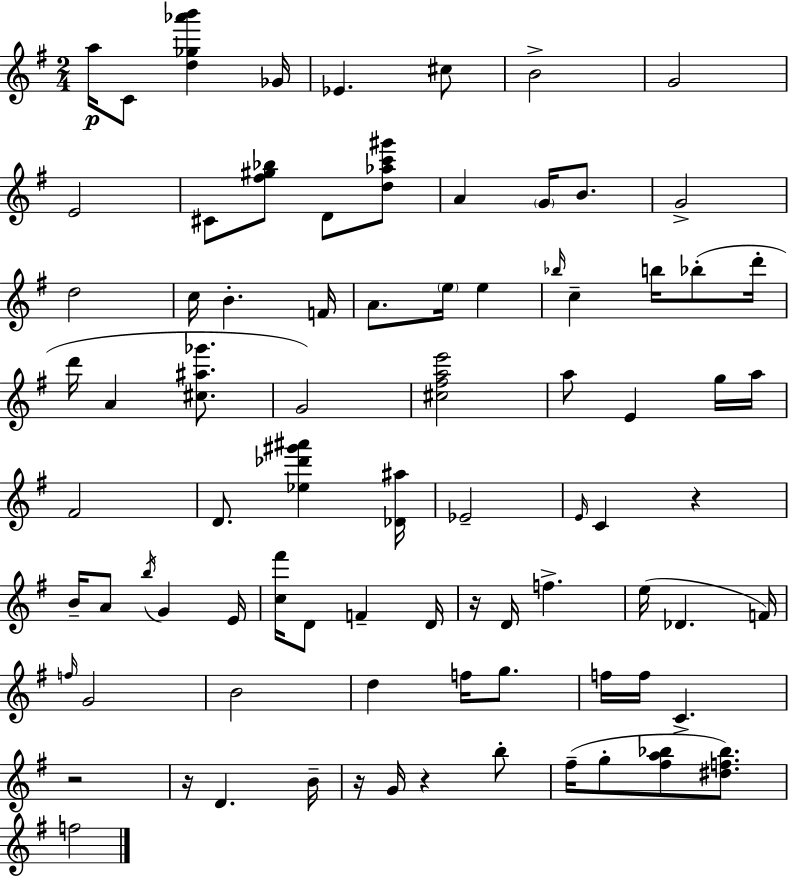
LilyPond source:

{
  \clef treble
  \numericTimeSignature
  \time 2/4
  \key e \minor
  a''16\p c'8 <d'' ges'' aes''' b'''>4 ges'16 | ees'4. cis''8 | b'2-> | g'2 | \break e'2 | cis'8 <fis'' gis'' bes''>8 d'8 <d'' aes'' c''' gis'''>8 | a'4 \parenthesize g'16 b'8. | g'2-> | \break d''2 | c''16 b'4.-. f'16 | a'8. \parenthesize e''16 e''4 | \grace { bes''16 } c''4-- b''16 bes''8-.( d'''16-. | \break d'''16 a'4 <cis'' ais'' ges'''>8. | g'2) | <cis'' fis'' a'' e'''>2 | a''8 e'4 g''16 a''16 | \break fis'2 | d'8. <ees'' des''' gis''' ais'''>4 <des' ais''>16 | ees'2-- | \grace { e'16 } c'4 r4 | \break b'16-- a'8 \acciaccatura { b''16 } g'4 e'16 | <c'' fis'''>16 d'8 f'4-- d'16 | r16 d'16 f''4.-> | e''16( des'4. f'16) | \break \grace { f''16 } g'2 | b'2 | d''4 f''16 g''8. | f''16 f''16 c'4.-> | \break r2 | r16 d'4. b'16-- | r16 g'16 r4 b''8-. | fis''16--( g''8-. <fis'' a'' bes''>8 <dis'' f'' bes''>8.) | \break f''2 | \bar "|."
}